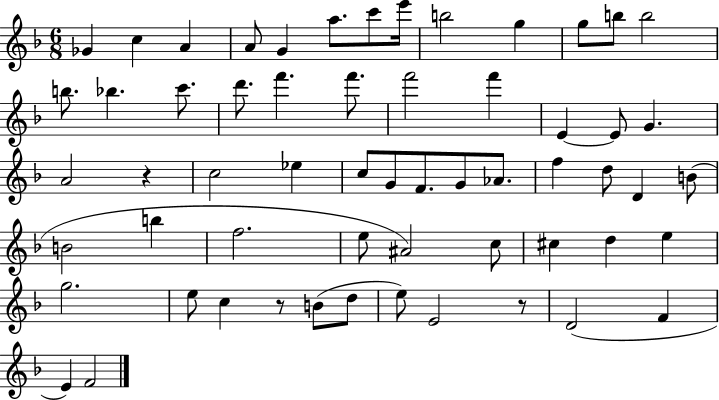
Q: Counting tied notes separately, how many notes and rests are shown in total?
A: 59